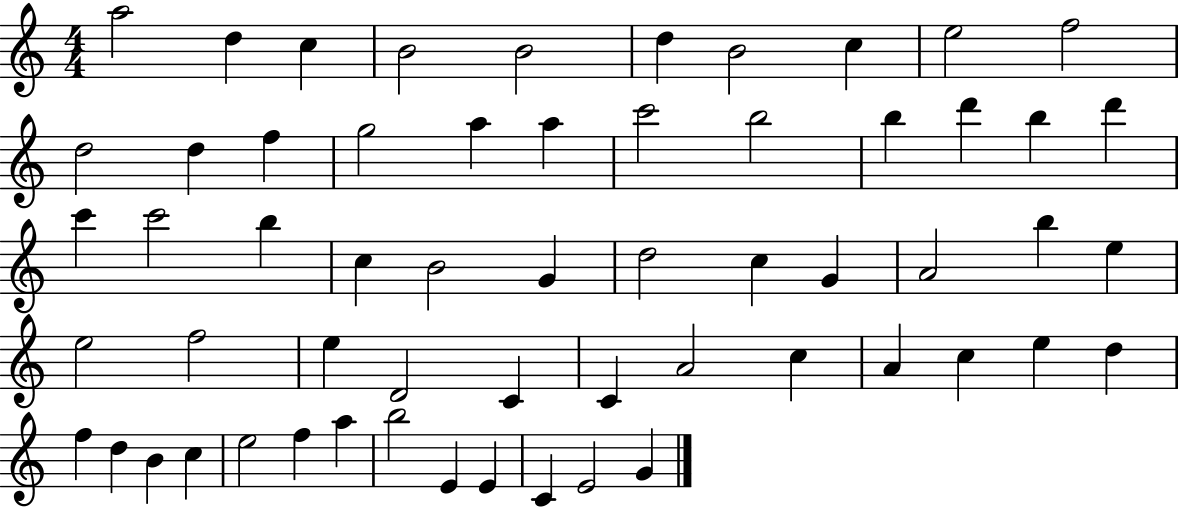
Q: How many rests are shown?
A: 0